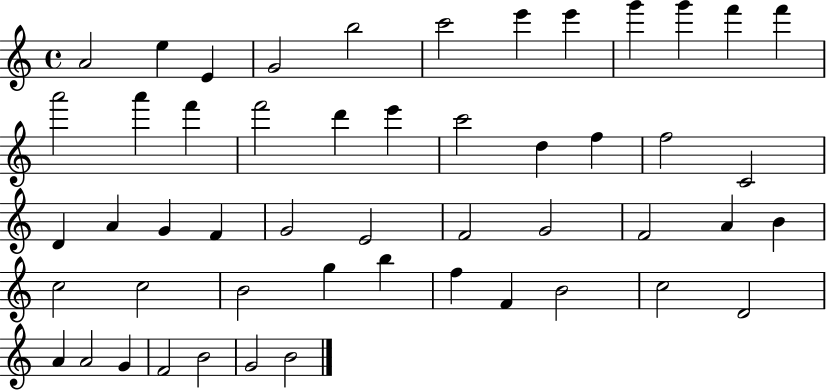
A4/h E5/q E4/q G4/h B5/h C6/h E6/q E6/q G6/q G6/q F6/q F6/q A6/h A6/q F6/q F6/h D6/q E6/q C6/h D5/q F5/q F5/h C4/h D4/q A4/q G4/q F4/q G4/h E4/h F4/h G4/h F4/h A4/q B4/q C5/h C5/h B4/h G5/q B5/q F5/q F4/q B4/h C5/h D4/h A4/q A4/h G4/q F4/h B4/h G4/h B4/h